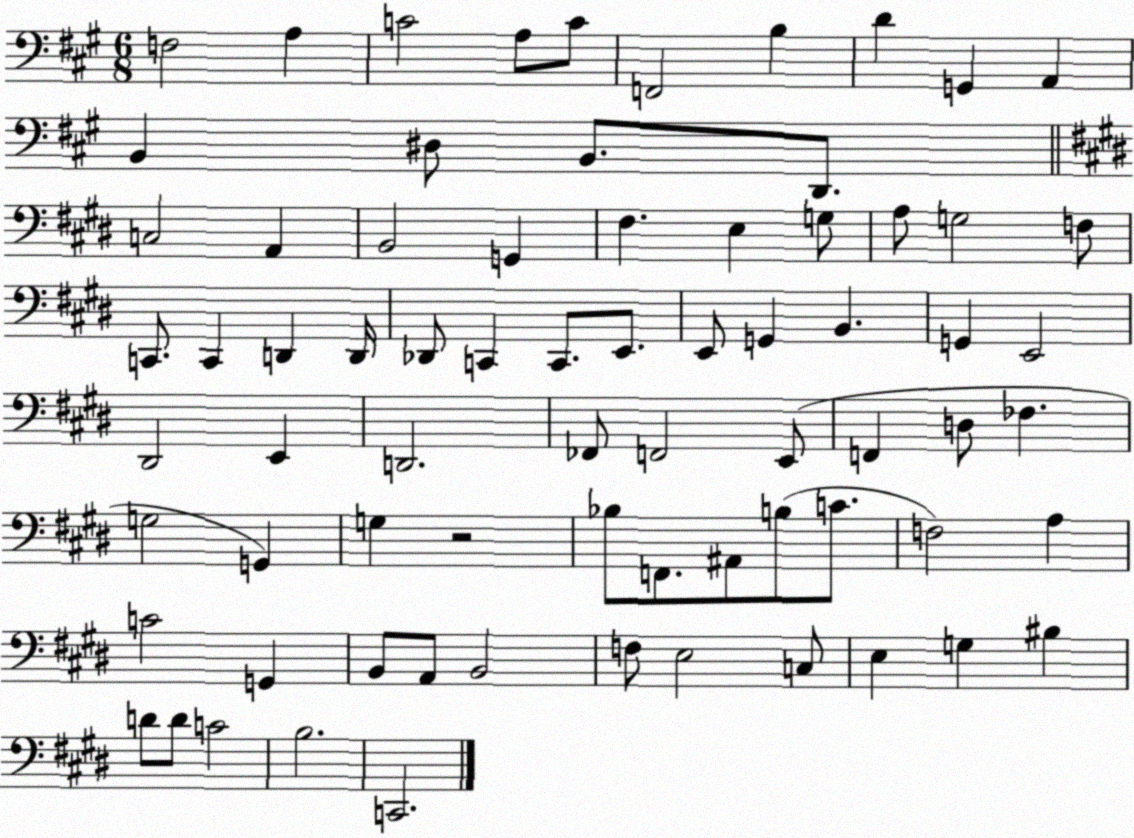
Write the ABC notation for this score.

X:1
T:
M:6/8
L:1/8
K:A clef=bass
=F,4 A,2 | =C4 A, =C | =F,,4 B,2 | D2 =G,,2 A,,2 |
B,,2 ^D, B,,3/2 =D,,3/2 ||
K:E clef=bass
=C,4 A,,2 | B,,4 =G,,2 | F,3 E,2 =G, | A, =G,4 =F, |
=C,,3/2 =C,,2 =D,,2 =D,,/2 | _D,, =C,,2 =C,,3/2 E,,3/2 | E,, =G,,2 B,,3 | =G,,2 E,,4 |
D,,4 E,,2 | =D,,6 | _F,, =F,,4 (E,, | =F,,2 =D, _F,3 |
=G,4 =G,,2) | =G,2 z4 | _B, =F,,3/2 ^A,, (=B, =C3/2 | =F,4) A,2 |
=C4 =G,,2 | B,, A,, B,,4 | =F, E,4 =C, | E,2 =G,2 ^B,2 |
=D =D =C4 | B,6 | =C,,6 |]